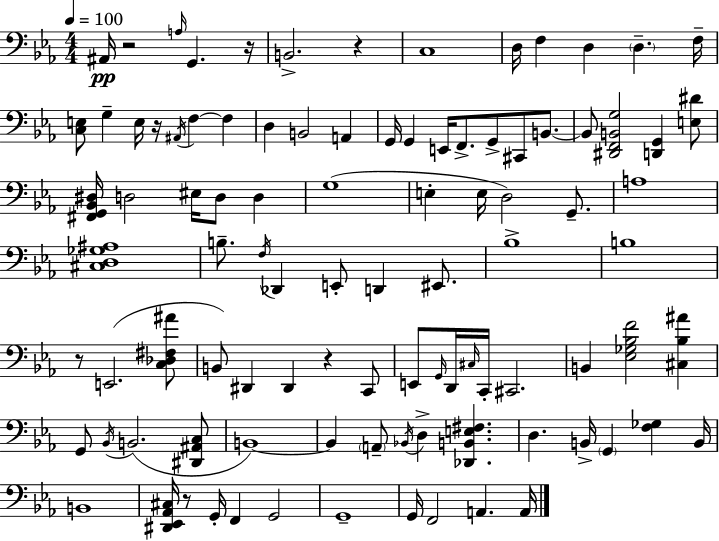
A#2/s R/h {A3/s} G2/q. R/s B2/h. R/q C3/w D3/s F3/q D3/q D3/q. F3/s [C3,E3]/e G3/q E3/s R/s {A#2/s} F3/q F3/q D3/q B2/h A2/q G2/s G2/q E2/s F2/e. G2/e C#2/e B2/e. B2/e [D#2,F2,B2,G3]/h [D2,G2]/q [E3,D#4]/e [F#2,G2,Bb2,D#3]/s D3/h E#3/s D3/e D3/q G3/w E3/q E3/s D3/h G2/e. A3/w [C#3,D3,Gb3,A#3]/w B3/e. {F3/s} Db2/q E2/e D2/q E#2/e. Bb3/w B3/w R/e E2/h. [C3,Db3,F#3,A#4]/e B2/e D#2/q D#2/q R/q C2/e E2/e {G2/s} D2/s {C#3/s} C2/s C#2/h. B2/q [Eb3,Gb3,Bb3,F4]/h [C#3,Bb3,A#4]/q G2/e {Bb2/s} B2/h. [D#2,A#2,C3]/e B2/w B2/q A2/e {Bb2/s} D3/q [Db2,B2,E3,F#3]/q. D3/q. B2/s G2/q [F3,Gb3]/q B2/s B2/w [D#2,Eb2,Ab2,C#3]/s R/e G2/s F2/q G2/h G2/w G2/s F2/h A2/q. A2/s